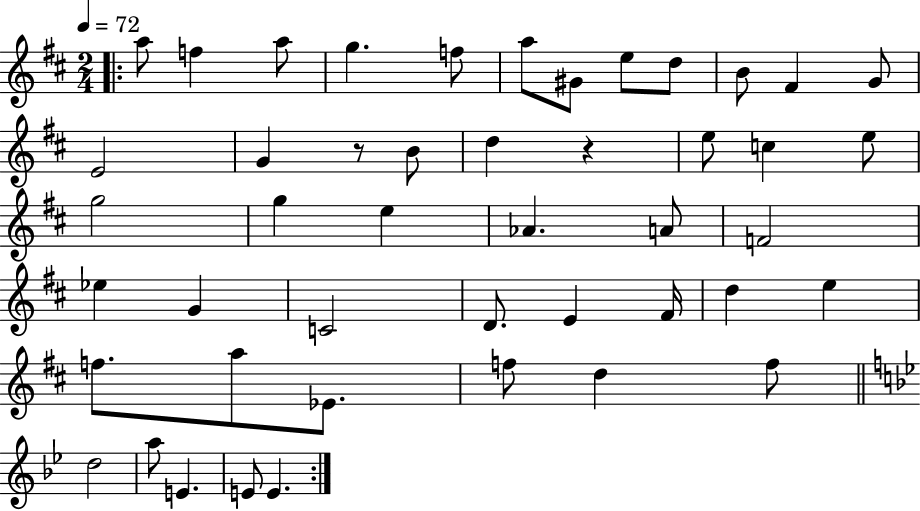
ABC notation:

X:1
T:
M:2/4
L:1/8
Q:1/4=72
K:D
|: a =f2 a | g3 =f | a ^G e d | B F2 G |
E4 | G2 z B | d2 z2 | e =c2 e |
g4 | g2 e2 | _A3 =A | =F4 |
_e2 G2 | =C4 | D3/2 E2 F/2 | d2 e2 |
=f3/2 a _E3/2 | =f d2 =f ||
K:Gm
d4 | a =E3 | =E =E3 :|